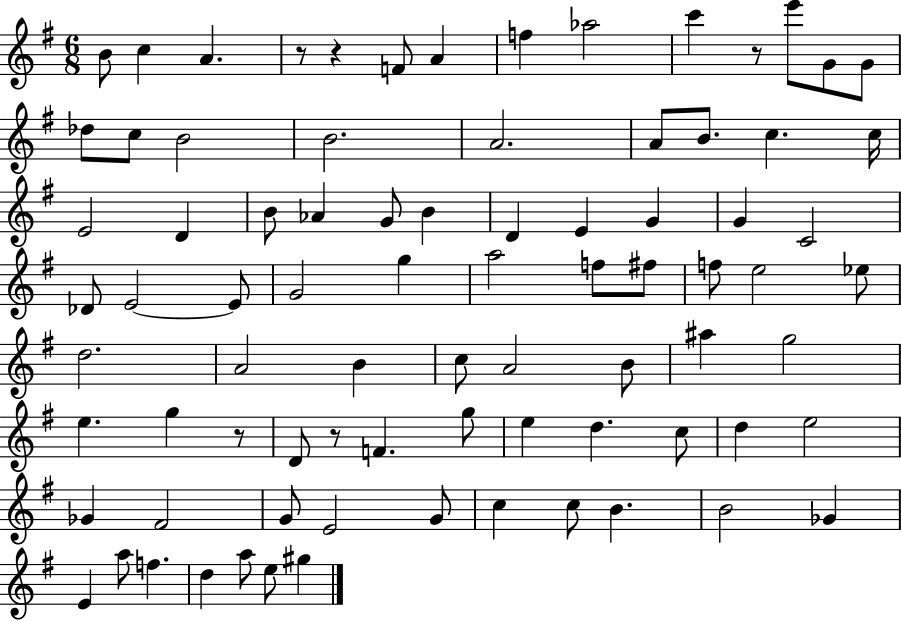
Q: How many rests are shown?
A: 5